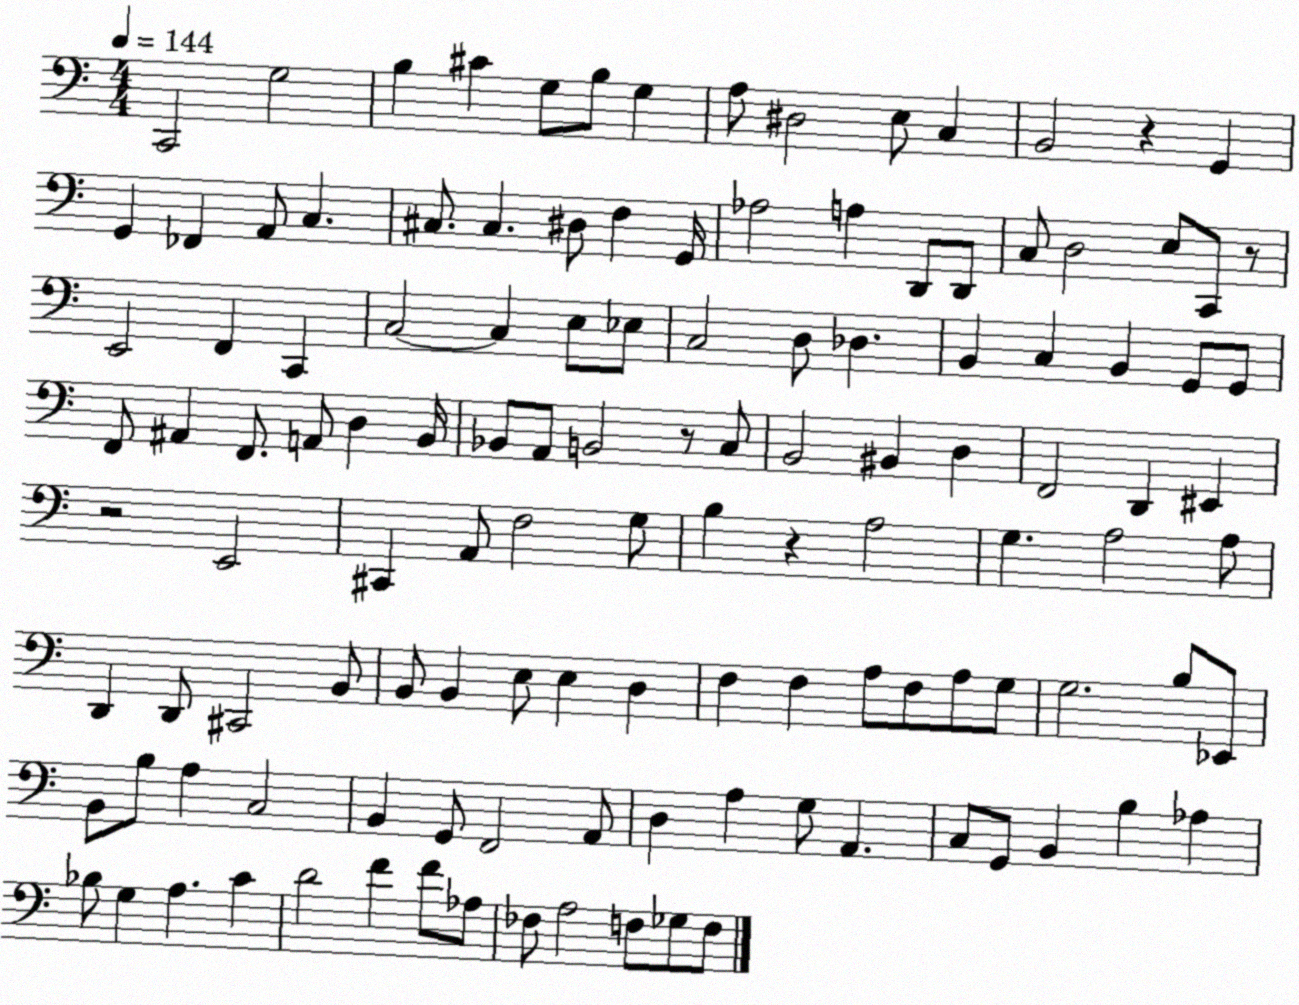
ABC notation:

X:1
T:
M:4/4
L:1/8
Q:1/4=144
K:C clef=bass
C,,4 G,4 | B,2 ^C2 G, B, G,2 | A, ^D,4 E, C,2 | B,,4 z2 G,,2 |
G,,2 _F,,2 A,, C,3 | ^C,3/2 ^C,3 ^D, F,2 G,,/2 | _A,4 =A,2 D,, D,, | C, D,4 E, C,, z |
E,,4 F,,2 C,,2 | C,4- C,2 E, _E, | C,4 D, _D,3 | B,,2 C,2 B,,2 G,, G,, |
F,, ^A,,2 F,,3/2 =A,, D,2 B,,/2 | _B,, A,, =B,,4 z C, | B,,4 ^B,,2 D,2 | F,,4 D,,2 ^E,,2 |
z4 E,,4 | ^C,,2 A,, F,4 G, | B,2 z2 A,4 | G,3 A,4 A, |
D,,2 D,, ^C,,4 B,, | B,, B,,2 E, E,2 D,2 | F,2 F,2 A, F, A, G, | G,6 B, _E,, |
B,, B, A,2 C,4 | B,,2 G,, F,,4 A,, | D,2 A,2 G, A,,3 | C, G,, B,,2 B,2 _A,2 |
_B, G,2 A,3 C2 | D4 F2 F _A, | _F, A,4 =F, _G, =F, |]